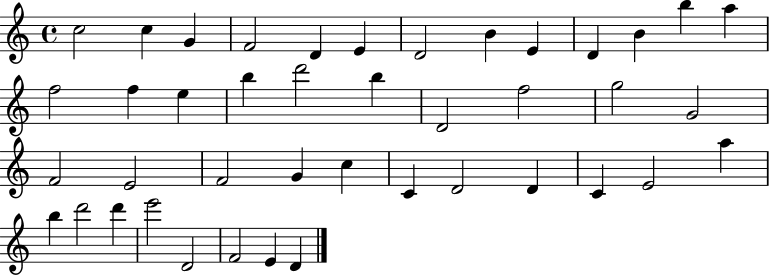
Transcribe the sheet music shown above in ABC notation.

X:1
T:
M:C
L:1/8
K:C
c4 c2 G2 | F4 D2 E2 | D4 B2 E2 | D2 B2 b2 a2 |
f4 f2 e2 | b2 d'4 b2 | D4 f4 | g4 G4 |
F4 E4 | F4 G2 c2 | C2 D4 D2 | C2 E4 a2 |
b2 d'4 d'2 | e'4 D4 | F4 E2 D2 |]